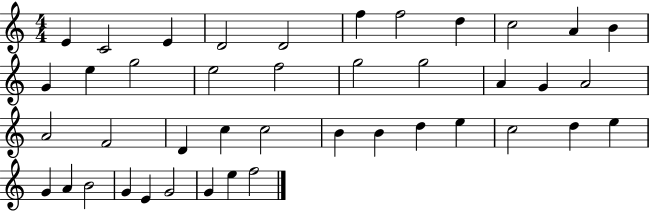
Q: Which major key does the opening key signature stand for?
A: C major